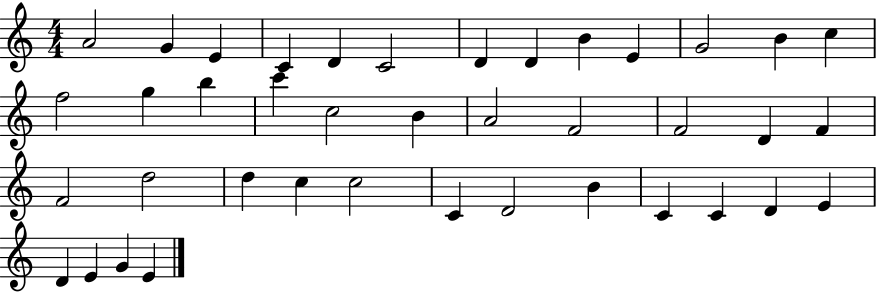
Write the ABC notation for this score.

X:1
T:
M:4/4
L:1/8
K:C
A4 G2 E2 | C2 D2 C4 | D2 D2 B2 E2 | G4 B2 c2 |
f4 g2 b2 | c'2 c4 B2 | A4 F4 | F4 D2 F2 |
F4 d4 | d2 c2 c4 | C2 D4 B2 | C2 C2 D2 E2 |
D2 E2 G2 E2 |]